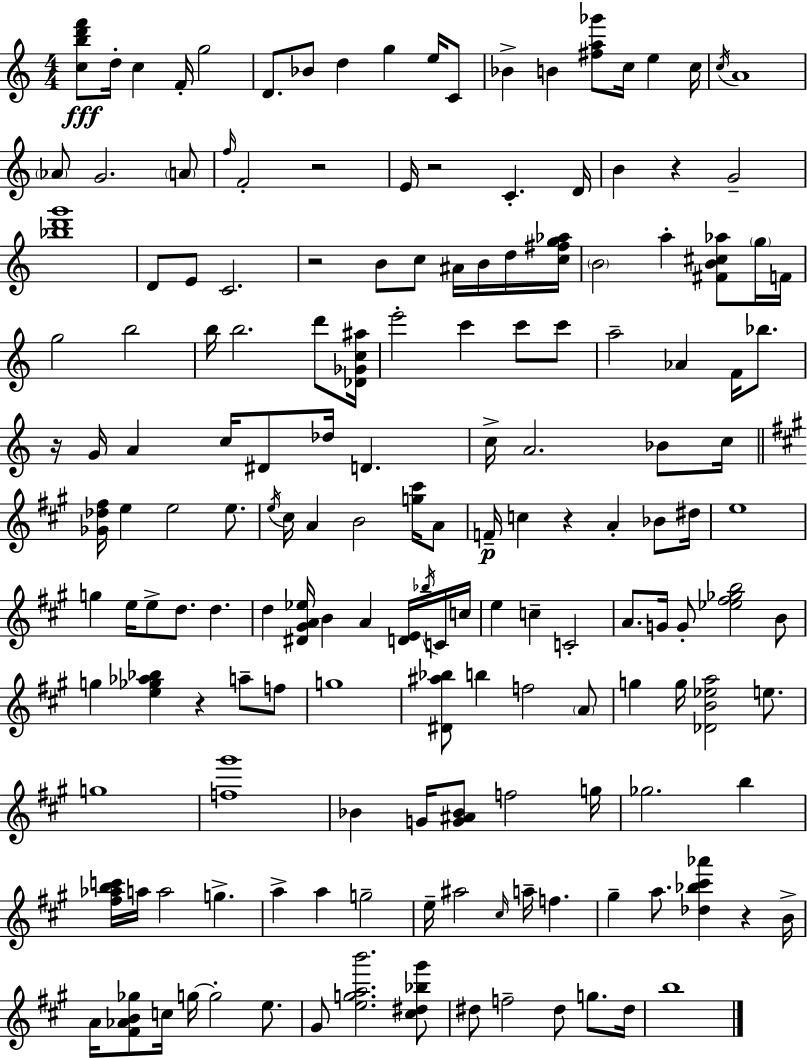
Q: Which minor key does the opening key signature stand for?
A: A minor